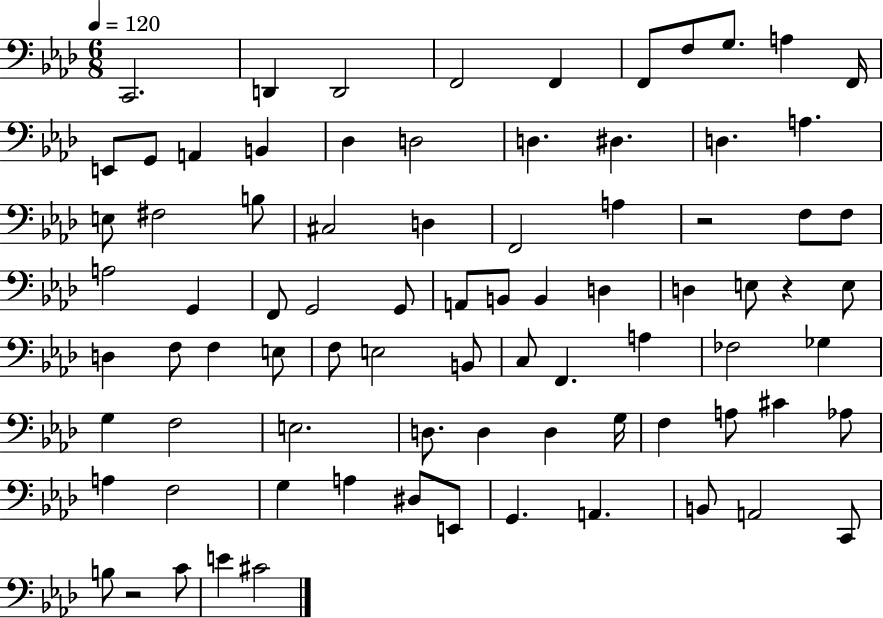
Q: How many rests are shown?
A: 3